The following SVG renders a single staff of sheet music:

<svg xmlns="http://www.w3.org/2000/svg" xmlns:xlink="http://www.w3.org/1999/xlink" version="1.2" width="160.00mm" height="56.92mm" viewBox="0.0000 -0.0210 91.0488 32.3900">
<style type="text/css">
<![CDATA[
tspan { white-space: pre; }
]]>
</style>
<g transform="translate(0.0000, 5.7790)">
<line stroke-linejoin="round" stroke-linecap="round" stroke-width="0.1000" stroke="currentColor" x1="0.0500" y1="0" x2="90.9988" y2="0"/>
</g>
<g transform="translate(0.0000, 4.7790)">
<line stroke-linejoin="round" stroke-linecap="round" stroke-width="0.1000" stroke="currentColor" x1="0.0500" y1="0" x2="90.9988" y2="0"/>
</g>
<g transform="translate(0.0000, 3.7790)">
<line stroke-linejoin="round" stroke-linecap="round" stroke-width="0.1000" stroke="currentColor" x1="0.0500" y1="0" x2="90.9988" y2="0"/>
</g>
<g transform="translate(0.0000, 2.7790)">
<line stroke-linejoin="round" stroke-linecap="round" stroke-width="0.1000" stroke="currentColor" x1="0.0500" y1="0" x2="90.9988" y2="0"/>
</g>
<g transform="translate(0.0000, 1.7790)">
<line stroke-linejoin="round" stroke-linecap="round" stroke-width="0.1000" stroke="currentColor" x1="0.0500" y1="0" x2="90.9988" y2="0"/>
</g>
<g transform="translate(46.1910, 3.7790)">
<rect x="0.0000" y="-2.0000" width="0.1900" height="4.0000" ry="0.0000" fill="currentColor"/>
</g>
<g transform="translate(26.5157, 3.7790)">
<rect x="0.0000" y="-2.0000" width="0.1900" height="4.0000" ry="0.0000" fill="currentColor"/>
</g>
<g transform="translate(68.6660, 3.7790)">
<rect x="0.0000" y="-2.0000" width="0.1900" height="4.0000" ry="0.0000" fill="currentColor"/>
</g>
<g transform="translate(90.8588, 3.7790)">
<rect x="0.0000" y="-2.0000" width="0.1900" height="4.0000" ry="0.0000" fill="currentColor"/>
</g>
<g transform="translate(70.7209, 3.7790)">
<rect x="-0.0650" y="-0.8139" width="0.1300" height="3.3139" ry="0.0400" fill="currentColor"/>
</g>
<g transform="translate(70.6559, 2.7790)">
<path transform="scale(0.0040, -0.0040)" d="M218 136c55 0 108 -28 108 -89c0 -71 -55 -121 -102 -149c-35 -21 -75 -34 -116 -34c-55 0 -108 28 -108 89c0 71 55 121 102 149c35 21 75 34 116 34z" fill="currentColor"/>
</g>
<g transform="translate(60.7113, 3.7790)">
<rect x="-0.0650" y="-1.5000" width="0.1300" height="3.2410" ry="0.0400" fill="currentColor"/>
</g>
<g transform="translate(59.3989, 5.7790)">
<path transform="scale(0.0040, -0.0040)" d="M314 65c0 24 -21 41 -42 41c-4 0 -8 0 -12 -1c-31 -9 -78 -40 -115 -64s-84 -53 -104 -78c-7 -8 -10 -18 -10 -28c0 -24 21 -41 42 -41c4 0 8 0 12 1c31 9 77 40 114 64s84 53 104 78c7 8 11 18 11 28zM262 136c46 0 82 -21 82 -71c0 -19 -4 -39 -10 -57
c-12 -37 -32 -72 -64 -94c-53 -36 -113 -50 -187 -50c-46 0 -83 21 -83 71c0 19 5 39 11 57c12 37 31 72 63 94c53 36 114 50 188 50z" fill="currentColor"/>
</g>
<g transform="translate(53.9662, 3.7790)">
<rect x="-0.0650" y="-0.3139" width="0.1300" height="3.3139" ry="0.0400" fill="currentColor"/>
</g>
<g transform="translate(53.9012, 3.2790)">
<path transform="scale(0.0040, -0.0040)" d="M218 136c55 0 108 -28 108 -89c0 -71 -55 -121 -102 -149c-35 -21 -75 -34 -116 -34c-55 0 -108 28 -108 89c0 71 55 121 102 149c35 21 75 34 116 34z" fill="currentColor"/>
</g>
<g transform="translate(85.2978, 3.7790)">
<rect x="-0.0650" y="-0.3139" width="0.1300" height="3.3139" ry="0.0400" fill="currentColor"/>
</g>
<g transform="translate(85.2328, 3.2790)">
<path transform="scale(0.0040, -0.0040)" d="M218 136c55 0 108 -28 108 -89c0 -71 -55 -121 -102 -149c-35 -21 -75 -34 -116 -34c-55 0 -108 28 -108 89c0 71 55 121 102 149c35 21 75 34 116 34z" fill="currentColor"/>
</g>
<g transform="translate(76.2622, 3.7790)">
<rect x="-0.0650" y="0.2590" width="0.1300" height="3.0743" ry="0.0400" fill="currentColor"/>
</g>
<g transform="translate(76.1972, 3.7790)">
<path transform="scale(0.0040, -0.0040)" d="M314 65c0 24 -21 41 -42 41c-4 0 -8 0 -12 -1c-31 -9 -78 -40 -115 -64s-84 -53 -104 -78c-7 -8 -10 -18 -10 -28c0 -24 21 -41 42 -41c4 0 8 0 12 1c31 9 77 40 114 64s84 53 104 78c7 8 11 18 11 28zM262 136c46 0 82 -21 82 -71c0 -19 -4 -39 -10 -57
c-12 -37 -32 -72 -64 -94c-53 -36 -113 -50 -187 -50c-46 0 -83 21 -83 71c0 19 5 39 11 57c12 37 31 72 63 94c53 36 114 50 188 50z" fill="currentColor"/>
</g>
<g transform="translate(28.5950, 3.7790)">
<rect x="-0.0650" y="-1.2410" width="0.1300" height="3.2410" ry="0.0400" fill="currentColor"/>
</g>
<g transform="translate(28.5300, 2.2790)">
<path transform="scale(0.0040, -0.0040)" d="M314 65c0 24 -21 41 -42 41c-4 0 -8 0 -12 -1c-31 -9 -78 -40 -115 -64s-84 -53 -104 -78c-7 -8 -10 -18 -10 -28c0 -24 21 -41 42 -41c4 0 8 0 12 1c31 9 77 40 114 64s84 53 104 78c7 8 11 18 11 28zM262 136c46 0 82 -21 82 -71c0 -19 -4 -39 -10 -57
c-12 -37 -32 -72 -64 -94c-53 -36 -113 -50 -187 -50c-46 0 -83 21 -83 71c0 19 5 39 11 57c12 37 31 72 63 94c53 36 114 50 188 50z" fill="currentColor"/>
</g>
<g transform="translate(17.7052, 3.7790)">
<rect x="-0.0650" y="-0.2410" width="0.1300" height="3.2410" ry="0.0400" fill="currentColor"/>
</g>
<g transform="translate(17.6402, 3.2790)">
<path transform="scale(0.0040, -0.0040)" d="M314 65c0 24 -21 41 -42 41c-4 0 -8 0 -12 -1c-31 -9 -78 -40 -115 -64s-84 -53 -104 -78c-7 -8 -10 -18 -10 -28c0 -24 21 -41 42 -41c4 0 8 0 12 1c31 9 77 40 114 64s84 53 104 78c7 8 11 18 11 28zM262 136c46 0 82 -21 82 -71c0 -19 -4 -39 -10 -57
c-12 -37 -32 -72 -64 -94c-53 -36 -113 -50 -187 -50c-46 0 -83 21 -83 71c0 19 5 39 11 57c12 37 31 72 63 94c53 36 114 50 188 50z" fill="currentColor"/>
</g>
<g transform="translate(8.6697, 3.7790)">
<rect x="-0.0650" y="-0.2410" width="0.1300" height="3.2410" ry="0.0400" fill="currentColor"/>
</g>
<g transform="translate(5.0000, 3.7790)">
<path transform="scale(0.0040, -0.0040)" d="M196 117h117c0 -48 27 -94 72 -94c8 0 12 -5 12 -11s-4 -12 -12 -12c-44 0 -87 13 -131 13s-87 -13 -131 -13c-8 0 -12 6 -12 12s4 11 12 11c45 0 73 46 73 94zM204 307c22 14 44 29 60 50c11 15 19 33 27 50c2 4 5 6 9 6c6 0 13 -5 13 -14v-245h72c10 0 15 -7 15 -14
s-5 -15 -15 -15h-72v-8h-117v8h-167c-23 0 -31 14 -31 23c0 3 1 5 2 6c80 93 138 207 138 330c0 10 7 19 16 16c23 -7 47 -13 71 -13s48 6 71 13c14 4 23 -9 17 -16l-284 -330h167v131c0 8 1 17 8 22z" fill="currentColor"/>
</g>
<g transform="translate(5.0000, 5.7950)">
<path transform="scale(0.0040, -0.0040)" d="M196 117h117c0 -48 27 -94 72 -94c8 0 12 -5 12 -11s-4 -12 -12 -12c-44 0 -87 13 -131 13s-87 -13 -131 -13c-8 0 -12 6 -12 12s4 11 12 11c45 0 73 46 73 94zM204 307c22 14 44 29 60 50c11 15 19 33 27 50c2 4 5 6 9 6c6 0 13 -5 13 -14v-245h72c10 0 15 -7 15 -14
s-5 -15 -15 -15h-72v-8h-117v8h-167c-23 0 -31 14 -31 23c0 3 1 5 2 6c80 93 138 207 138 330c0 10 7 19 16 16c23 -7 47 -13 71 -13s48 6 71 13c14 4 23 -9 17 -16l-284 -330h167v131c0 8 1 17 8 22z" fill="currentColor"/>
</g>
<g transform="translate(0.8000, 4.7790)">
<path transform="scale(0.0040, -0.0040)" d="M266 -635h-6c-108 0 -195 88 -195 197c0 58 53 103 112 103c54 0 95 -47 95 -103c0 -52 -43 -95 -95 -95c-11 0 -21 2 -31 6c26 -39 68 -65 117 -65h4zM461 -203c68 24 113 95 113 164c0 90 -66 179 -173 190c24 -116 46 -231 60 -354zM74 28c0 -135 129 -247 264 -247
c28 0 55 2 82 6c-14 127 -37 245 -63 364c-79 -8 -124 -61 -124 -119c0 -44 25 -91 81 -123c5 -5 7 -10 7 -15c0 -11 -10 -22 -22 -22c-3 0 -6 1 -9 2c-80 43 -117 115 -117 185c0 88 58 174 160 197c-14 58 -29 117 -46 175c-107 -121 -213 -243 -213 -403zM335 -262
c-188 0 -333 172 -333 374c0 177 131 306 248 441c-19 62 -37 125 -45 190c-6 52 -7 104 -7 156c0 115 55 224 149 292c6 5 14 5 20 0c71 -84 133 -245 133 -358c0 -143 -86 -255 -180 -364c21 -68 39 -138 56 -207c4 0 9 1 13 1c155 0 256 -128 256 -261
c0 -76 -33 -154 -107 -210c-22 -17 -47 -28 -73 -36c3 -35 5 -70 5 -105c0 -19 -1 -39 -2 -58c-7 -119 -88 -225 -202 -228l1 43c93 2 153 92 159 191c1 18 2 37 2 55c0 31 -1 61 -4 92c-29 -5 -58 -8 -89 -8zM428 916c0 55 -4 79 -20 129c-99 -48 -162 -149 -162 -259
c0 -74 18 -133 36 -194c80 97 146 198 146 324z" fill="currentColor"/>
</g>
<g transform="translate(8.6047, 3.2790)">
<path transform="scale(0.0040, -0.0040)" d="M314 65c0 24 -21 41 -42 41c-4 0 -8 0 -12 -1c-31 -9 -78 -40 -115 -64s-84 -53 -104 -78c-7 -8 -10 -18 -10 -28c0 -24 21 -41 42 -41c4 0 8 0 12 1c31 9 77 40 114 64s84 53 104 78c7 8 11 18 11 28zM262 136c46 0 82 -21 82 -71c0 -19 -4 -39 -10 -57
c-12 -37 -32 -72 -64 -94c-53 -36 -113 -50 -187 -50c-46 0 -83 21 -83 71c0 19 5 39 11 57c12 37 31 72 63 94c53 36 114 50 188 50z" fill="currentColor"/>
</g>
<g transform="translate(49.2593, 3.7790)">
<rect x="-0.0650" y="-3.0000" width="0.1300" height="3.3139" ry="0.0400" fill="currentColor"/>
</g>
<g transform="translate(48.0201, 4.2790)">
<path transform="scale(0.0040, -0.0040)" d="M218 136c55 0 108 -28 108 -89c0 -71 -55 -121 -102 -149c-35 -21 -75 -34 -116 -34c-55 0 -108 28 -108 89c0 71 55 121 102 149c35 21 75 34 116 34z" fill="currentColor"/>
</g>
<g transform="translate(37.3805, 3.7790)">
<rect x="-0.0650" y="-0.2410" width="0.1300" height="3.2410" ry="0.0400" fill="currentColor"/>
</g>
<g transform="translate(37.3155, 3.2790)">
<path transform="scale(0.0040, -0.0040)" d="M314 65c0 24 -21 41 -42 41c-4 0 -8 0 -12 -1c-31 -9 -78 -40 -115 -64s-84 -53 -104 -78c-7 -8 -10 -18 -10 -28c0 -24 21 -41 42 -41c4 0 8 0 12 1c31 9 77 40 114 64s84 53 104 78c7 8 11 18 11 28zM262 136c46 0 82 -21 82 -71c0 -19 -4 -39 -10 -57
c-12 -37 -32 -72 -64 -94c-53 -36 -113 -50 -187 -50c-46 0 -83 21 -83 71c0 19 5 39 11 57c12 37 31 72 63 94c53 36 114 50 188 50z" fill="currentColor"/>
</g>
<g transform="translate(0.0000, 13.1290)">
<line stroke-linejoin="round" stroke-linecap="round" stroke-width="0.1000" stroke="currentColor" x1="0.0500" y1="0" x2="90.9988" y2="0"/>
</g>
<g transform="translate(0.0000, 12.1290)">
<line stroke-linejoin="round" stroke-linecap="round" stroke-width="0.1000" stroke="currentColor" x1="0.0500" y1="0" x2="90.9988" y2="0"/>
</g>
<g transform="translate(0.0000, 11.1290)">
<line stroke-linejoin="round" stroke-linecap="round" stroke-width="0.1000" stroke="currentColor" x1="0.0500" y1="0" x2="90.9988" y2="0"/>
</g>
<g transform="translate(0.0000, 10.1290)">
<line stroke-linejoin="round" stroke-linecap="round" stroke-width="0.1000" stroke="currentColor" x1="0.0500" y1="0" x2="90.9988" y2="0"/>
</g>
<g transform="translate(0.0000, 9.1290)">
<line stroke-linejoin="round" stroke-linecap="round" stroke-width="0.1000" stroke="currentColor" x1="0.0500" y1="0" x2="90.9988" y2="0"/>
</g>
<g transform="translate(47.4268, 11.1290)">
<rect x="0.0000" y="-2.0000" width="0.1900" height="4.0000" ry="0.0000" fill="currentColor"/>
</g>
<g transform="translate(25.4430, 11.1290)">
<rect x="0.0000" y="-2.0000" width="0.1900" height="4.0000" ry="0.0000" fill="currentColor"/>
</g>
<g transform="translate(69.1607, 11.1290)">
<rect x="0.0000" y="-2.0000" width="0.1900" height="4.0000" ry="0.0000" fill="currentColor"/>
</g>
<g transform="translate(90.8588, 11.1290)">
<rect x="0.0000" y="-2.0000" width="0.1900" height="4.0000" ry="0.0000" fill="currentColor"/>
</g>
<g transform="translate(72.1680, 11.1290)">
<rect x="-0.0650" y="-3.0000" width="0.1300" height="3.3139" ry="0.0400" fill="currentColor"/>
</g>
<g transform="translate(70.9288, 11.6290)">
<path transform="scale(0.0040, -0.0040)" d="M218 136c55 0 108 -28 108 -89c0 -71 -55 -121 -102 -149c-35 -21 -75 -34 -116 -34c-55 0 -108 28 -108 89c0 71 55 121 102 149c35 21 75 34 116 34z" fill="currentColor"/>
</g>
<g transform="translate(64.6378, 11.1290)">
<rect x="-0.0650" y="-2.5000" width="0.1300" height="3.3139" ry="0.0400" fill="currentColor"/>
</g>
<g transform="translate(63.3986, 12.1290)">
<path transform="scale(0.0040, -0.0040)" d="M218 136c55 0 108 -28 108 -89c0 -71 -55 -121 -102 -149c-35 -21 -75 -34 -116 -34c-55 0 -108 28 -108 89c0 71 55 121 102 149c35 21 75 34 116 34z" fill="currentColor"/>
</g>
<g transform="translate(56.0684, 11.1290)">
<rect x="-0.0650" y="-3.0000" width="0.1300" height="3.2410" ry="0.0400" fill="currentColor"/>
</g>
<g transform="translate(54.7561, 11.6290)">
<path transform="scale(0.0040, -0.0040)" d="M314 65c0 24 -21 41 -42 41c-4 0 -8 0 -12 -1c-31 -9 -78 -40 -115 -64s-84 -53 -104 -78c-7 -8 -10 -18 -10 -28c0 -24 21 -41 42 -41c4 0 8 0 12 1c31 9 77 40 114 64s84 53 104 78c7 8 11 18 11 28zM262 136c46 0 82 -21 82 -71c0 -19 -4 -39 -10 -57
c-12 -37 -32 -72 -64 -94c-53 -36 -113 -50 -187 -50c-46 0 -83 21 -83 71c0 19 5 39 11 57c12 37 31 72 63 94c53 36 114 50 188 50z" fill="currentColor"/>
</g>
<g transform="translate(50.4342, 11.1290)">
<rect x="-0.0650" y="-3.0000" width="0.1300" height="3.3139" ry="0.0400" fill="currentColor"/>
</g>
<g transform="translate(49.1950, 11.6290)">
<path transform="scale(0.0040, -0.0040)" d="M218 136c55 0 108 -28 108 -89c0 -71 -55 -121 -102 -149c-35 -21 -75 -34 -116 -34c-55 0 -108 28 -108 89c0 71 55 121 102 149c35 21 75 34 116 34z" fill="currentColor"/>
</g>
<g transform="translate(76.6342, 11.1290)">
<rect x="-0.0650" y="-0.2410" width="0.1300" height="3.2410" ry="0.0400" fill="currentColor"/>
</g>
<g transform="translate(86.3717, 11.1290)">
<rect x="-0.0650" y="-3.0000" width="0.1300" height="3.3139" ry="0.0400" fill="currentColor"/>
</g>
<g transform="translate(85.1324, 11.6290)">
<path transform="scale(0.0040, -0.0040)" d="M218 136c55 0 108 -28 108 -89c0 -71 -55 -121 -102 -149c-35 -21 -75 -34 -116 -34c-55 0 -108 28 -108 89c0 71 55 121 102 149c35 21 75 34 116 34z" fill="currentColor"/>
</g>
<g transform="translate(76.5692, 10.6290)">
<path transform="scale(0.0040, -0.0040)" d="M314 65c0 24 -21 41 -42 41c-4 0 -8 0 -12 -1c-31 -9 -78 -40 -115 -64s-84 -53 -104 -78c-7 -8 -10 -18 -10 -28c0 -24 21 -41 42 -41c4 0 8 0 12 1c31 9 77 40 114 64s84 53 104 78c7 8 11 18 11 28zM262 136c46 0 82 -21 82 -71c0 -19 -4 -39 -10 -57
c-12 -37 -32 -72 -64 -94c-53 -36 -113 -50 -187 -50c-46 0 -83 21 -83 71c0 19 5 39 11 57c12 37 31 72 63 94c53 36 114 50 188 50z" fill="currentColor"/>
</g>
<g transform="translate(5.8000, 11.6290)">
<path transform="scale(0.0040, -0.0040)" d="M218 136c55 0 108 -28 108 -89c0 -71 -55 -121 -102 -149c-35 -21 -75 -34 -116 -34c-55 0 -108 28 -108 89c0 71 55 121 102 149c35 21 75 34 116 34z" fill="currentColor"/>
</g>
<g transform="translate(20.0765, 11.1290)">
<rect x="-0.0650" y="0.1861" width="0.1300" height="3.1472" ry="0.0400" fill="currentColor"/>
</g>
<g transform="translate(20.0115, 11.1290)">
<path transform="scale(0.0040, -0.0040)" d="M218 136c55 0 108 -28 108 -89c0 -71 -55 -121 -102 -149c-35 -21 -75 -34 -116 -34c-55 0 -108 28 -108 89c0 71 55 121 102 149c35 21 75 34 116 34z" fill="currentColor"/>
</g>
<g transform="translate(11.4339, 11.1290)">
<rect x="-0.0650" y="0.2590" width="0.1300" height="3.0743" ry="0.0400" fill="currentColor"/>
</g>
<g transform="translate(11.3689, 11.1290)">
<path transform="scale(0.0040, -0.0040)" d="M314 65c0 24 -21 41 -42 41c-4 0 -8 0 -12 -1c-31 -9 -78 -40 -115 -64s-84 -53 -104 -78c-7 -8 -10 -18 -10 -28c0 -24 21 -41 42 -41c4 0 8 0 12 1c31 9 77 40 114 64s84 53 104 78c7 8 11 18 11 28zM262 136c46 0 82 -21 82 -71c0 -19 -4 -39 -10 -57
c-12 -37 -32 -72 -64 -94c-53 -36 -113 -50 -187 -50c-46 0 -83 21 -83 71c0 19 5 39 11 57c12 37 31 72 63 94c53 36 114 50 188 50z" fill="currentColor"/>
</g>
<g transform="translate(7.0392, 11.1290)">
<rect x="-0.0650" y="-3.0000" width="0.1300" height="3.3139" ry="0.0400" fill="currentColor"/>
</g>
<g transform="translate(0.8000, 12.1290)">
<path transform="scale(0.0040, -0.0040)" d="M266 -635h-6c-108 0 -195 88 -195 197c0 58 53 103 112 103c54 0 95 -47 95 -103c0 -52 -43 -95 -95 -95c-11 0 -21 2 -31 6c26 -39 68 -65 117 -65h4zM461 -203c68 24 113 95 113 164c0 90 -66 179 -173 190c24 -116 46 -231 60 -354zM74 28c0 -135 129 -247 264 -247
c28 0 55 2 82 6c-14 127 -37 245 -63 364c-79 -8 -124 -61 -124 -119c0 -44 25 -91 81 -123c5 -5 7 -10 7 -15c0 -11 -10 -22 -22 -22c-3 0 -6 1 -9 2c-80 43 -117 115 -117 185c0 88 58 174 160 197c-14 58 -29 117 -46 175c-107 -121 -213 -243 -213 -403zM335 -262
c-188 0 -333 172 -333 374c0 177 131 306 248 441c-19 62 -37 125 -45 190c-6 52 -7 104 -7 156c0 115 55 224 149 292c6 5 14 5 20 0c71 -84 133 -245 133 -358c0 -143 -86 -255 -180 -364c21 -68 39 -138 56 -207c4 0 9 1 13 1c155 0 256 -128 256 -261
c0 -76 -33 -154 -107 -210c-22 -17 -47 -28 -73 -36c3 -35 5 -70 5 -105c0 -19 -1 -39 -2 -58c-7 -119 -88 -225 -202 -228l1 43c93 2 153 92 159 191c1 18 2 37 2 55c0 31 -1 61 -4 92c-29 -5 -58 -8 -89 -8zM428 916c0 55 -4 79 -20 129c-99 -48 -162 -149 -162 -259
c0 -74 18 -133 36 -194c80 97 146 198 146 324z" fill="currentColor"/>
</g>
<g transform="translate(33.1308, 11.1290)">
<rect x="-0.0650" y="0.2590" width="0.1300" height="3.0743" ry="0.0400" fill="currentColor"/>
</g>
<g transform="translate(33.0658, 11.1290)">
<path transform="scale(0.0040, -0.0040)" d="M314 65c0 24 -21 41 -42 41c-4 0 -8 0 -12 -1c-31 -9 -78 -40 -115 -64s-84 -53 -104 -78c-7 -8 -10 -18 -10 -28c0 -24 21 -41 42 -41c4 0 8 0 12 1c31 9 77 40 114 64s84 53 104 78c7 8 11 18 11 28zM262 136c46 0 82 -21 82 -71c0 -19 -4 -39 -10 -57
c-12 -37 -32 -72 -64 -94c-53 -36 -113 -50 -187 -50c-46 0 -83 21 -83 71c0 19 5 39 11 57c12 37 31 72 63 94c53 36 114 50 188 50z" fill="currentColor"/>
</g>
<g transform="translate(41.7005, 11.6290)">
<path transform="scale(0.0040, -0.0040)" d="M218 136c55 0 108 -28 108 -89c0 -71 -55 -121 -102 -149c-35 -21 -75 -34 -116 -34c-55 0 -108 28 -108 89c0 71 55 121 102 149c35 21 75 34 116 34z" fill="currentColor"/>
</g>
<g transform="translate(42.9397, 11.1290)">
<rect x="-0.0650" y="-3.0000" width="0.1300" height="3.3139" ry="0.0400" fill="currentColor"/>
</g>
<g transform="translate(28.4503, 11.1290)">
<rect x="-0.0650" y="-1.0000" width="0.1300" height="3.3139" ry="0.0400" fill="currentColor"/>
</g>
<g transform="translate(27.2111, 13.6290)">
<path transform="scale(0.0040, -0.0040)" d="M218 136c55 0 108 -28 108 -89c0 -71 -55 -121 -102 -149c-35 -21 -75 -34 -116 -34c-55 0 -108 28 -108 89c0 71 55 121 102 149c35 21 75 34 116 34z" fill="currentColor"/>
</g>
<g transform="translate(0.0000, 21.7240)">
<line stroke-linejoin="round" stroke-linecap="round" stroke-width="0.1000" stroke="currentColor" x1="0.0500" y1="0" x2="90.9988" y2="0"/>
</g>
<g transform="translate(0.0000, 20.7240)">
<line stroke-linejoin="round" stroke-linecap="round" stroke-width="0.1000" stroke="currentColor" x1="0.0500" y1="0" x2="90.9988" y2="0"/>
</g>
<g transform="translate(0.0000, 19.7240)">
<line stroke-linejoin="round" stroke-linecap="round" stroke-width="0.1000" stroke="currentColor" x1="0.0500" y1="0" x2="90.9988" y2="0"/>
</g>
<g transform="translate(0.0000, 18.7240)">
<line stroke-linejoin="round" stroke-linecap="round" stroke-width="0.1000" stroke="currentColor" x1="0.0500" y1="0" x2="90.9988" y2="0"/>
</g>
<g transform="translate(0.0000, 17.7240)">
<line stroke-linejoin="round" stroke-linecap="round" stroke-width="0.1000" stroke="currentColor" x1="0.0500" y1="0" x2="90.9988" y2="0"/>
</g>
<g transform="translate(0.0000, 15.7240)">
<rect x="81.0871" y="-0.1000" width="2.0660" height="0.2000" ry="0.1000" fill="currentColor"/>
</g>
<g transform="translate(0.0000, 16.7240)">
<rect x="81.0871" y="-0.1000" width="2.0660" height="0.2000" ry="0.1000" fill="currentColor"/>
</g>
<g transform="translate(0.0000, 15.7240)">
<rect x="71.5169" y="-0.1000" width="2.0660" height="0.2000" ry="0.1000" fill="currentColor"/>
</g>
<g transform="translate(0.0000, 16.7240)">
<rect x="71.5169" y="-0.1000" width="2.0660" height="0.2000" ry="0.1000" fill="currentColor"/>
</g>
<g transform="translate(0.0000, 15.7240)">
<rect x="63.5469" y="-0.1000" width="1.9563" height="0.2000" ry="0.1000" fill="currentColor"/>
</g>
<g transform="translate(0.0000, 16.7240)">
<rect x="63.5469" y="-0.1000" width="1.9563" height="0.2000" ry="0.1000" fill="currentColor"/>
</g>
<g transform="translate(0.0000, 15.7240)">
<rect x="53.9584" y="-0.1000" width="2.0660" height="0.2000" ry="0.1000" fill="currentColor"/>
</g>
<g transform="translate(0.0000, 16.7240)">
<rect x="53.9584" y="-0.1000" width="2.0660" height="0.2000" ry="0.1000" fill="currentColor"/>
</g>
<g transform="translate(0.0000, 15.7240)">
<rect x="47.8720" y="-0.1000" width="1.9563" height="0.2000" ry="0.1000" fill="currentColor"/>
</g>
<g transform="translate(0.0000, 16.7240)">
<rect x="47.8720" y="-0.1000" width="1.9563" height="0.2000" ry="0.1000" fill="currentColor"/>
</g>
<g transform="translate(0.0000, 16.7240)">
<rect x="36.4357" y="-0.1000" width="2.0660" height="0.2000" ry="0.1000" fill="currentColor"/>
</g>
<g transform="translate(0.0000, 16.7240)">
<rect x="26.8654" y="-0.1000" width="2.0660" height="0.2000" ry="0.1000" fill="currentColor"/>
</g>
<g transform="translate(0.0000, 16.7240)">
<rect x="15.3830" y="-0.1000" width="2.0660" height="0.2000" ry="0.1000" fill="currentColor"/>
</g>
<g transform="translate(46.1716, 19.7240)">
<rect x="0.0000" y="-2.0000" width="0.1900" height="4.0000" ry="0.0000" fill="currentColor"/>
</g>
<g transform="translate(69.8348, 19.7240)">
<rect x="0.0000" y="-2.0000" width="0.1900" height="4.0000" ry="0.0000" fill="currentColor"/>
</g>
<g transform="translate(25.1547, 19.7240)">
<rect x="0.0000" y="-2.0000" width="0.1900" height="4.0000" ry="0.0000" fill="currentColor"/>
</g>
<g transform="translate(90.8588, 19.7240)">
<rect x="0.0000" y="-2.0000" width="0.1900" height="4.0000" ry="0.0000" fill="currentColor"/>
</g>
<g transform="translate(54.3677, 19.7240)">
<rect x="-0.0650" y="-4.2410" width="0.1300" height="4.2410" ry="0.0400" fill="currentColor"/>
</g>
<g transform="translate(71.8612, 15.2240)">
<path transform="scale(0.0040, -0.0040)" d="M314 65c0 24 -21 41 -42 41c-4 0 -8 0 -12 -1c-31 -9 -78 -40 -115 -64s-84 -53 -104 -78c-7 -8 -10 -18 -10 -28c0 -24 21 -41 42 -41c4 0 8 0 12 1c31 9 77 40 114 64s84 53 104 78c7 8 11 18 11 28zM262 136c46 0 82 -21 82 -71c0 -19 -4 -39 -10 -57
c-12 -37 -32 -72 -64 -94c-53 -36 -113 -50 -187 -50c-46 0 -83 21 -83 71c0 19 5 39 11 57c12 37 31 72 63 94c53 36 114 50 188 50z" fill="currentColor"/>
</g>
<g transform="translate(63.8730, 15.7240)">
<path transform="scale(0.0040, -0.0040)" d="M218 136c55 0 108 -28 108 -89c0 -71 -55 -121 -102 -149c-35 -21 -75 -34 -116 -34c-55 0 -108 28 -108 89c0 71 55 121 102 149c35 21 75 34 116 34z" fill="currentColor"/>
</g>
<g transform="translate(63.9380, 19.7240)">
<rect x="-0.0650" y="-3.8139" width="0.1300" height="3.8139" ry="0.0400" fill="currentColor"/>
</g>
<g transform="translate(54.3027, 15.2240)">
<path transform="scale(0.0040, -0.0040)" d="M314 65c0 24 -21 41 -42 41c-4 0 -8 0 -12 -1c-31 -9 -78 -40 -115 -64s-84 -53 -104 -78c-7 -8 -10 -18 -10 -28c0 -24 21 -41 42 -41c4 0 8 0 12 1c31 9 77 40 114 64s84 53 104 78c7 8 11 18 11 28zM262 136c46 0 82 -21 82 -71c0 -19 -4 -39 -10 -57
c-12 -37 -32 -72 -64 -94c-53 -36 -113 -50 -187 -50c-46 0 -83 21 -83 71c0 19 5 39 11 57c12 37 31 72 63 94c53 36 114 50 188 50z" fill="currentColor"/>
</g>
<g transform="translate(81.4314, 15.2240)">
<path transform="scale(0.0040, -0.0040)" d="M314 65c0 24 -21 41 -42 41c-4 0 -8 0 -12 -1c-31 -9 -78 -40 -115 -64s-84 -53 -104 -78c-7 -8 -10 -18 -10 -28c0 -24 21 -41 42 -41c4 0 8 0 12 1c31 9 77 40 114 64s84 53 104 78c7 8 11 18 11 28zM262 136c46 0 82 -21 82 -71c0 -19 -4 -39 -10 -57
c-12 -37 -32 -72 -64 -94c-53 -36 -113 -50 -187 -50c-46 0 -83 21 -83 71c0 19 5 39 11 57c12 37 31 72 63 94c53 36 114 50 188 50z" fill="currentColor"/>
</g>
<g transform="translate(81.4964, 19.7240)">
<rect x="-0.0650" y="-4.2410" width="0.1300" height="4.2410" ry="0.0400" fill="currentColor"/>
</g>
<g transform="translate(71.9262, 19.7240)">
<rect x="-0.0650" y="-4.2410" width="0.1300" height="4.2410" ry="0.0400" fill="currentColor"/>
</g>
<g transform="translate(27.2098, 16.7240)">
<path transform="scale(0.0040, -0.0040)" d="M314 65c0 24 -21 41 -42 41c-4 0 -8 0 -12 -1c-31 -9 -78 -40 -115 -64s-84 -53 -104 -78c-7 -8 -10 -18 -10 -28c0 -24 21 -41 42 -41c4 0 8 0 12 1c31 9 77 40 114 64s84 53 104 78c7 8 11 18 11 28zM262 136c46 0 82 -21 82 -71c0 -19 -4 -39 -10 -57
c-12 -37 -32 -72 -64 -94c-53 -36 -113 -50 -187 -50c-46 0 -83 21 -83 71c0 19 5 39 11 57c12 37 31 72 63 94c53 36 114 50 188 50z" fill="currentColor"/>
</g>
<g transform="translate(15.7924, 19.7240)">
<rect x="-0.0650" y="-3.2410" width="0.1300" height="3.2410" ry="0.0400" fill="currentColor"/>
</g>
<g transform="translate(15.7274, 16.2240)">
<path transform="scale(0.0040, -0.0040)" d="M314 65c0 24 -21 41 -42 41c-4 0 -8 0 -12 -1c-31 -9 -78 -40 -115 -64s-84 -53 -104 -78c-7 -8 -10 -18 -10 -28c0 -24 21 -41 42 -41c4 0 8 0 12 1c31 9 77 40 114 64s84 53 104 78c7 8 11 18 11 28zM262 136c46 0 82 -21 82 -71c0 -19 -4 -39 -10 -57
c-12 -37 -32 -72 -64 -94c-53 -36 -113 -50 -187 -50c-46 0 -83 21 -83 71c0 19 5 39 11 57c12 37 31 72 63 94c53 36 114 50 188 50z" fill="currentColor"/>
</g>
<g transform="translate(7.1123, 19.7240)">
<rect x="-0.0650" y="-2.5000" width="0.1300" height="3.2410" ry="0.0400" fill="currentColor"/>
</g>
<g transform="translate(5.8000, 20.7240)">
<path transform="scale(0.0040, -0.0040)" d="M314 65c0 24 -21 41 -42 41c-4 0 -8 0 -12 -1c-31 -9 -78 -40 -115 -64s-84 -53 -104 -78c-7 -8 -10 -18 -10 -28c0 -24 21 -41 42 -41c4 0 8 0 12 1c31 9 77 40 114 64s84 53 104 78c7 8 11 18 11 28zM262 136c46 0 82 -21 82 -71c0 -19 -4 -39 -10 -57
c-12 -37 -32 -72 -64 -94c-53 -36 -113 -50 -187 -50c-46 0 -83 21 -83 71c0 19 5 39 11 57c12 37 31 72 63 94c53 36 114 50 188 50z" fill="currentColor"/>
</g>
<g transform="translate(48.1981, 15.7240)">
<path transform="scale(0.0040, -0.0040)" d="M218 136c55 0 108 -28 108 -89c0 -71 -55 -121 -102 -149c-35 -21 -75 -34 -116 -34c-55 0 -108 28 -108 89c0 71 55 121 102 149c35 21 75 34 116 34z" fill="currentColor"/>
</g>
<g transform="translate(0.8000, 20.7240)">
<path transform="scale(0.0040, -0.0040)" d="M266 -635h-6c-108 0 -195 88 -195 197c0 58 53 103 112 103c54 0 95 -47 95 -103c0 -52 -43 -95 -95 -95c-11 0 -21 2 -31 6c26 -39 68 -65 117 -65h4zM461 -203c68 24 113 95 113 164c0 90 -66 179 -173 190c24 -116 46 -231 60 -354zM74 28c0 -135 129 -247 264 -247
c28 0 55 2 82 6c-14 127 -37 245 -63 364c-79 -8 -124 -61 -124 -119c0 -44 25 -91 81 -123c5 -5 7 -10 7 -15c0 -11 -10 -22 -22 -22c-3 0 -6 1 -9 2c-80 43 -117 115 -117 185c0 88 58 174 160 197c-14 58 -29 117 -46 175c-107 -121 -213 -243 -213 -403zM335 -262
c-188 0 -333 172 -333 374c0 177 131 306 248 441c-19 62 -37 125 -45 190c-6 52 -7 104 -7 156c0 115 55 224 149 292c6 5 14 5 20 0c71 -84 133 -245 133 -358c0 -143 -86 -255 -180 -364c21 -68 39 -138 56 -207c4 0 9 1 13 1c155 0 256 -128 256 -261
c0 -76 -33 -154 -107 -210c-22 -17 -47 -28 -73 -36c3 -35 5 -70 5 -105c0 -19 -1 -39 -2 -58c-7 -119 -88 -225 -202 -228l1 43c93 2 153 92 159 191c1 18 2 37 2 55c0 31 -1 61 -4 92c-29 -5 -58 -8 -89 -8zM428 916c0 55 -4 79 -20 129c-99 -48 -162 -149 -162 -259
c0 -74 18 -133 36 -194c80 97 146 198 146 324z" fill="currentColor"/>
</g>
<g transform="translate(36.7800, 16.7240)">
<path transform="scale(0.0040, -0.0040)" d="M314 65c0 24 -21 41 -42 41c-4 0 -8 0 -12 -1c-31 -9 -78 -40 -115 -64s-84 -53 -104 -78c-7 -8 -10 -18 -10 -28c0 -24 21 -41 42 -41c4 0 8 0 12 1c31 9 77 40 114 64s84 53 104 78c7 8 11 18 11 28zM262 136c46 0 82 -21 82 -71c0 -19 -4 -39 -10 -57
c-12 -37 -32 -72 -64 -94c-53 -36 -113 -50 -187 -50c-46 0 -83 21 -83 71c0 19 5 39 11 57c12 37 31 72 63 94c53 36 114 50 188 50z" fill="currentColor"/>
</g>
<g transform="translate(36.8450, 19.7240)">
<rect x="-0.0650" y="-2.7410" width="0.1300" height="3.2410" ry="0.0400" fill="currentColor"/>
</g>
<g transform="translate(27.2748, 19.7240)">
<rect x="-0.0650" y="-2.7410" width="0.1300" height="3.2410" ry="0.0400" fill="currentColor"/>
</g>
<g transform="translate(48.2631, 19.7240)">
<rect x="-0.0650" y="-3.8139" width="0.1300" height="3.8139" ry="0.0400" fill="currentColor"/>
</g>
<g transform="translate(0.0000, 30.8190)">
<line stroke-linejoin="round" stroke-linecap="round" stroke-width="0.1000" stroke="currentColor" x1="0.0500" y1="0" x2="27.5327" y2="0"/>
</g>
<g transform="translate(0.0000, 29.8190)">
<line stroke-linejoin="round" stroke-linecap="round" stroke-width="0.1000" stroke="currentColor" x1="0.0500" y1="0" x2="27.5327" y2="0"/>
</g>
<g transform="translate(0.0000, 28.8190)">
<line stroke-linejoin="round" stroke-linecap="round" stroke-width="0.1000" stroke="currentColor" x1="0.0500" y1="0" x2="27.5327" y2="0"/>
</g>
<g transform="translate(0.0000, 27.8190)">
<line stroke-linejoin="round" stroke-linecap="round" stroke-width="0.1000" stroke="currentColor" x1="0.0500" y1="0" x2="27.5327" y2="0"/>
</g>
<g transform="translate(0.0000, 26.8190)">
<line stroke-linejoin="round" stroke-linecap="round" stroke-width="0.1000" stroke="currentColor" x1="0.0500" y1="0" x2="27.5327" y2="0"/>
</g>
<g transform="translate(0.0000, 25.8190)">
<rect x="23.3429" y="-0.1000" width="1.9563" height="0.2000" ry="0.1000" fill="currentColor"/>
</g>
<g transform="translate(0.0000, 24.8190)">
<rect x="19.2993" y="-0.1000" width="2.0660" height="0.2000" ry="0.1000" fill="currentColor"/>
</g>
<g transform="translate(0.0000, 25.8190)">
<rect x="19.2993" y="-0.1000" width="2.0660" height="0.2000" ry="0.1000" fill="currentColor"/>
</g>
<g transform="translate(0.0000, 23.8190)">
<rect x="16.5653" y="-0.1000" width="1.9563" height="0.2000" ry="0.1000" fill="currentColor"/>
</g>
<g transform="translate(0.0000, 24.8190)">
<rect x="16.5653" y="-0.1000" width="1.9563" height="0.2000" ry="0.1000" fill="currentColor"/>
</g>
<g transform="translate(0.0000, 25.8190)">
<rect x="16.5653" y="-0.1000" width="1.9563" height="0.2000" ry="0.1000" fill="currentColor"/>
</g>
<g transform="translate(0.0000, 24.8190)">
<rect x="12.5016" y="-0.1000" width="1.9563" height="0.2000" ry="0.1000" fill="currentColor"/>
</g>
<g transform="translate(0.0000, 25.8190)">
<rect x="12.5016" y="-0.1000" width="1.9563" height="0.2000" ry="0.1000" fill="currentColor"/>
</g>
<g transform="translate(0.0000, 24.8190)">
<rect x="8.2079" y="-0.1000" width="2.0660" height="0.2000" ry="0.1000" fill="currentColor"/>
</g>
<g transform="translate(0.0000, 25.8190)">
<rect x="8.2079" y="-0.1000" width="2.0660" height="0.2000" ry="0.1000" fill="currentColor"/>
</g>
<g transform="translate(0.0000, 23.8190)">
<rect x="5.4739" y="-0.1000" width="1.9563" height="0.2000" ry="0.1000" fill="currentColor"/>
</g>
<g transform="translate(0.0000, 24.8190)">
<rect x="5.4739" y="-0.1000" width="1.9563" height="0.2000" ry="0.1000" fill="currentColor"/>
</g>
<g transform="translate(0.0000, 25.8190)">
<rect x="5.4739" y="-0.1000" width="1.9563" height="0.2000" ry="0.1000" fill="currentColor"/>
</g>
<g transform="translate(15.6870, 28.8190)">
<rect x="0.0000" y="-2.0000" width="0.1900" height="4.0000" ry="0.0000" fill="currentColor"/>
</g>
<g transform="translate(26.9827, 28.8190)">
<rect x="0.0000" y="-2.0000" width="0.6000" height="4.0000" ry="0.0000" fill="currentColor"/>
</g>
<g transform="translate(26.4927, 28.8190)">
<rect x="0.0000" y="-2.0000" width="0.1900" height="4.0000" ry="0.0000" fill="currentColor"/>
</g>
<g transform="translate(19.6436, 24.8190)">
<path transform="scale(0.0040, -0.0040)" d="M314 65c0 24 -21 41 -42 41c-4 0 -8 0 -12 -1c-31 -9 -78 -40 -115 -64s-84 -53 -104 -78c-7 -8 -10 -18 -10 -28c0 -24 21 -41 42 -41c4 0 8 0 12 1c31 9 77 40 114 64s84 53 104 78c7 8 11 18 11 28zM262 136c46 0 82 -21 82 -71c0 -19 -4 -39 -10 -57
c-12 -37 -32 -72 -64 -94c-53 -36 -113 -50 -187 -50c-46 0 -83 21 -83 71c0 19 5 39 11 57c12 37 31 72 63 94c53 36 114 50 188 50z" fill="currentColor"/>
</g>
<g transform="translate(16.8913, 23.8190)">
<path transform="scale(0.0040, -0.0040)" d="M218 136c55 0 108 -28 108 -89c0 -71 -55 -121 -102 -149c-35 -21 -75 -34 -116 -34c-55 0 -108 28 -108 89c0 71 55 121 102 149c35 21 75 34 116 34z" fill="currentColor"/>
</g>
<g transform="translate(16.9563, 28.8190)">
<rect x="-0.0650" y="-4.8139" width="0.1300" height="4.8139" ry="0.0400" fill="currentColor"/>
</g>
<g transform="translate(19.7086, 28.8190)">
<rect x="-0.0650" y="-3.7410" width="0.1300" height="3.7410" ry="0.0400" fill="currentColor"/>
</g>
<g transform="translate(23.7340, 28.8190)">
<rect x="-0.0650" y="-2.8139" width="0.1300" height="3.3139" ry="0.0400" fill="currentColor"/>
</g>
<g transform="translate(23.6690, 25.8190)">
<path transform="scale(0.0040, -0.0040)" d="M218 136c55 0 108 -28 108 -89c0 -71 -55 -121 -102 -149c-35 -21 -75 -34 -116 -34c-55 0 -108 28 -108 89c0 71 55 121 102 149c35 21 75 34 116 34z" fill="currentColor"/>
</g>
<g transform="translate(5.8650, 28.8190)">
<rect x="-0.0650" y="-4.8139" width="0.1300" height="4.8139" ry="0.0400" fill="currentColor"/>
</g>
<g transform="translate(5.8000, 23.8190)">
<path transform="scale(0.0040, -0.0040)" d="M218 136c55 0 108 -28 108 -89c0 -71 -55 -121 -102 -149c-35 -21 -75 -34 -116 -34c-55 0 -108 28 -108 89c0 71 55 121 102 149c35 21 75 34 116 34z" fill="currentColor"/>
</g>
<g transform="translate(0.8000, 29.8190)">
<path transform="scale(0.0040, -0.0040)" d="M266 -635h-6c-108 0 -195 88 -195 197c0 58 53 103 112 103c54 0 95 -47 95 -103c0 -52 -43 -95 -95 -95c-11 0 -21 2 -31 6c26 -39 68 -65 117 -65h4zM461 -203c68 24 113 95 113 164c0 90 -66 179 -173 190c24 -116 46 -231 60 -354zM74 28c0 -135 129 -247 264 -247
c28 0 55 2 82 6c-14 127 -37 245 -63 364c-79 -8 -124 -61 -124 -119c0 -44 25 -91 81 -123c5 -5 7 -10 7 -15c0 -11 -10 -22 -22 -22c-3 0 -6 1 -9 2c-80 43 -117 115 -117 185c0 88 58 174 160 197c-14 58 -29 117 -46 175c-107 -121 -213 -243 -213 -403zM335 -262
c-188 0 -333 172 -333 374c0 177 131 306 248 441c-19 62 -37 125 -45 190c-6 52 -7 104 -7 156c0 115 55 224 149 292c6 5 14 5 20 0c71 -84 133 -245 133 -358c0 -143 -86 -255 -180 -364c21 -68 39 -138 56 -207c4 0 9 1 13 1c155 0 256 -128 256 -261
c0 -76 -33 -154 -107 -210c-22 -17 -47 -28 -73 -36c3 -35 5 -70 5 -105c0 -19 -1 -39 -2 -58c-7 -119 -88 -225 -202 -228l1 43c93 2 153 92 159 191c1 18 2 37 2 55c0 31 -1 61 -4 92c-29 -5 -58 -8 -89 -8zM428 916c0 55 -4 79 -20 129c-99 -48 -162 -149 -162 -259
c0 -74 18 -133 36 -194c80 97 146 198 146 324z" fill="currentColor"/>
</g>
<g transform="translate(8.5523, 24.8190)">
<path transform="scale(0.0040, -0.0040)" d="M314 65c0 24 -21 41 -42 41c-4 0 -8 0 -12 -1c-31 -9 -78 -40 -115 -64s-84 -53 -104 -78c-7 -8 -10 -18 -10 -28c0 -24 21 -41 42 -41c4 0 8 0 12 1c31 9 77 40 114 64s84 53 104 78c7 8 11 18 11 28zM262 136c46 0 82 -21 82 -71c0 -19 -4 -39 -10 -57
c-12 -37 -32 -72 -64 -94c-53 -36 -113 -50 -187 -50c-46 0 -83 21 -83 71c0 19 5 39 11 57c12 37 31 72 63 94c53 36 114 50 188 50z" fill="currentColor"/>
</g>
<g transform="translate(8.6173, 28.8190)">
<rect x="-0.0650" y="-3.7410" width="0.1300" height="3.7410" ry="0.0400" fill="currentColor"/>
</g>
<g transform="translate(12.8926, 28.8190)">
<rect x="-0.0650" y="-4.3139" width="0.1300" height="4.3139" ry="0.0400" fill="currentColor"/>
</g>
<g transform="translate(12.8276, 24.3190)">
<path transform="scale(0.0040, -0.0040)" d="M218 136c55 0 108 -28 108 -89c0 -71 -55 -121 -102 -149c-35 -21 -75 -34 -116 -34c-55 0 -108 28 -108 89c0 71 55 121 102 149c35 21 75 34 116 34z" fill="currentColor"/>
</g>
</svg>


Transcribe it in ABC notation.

X:1
T:
M:4/4
L:1/8
K:C
c4 c4 | e4 c4 | A2 c2 E4 | d2 B4 c2 |
A2 B4 B2 | D2 B4 A2 | A2 A4 G2 | A2 c4 A2 |
G4 b4 | a4 a4 | c'2 d'4 c'2 | d'4 d'4 |
e'2 c'4 d'2 | e'2 c'4 a2 |]